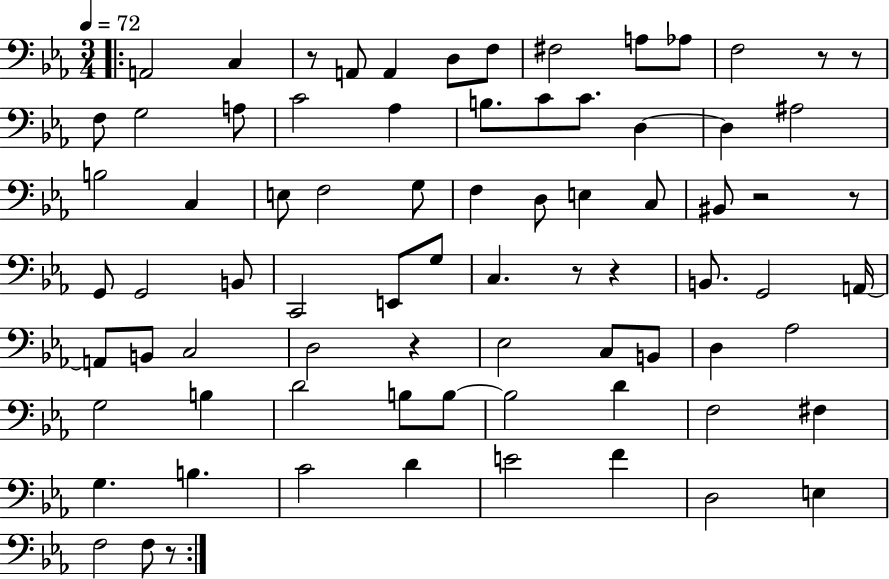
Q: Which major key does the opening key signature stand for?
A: Eb major